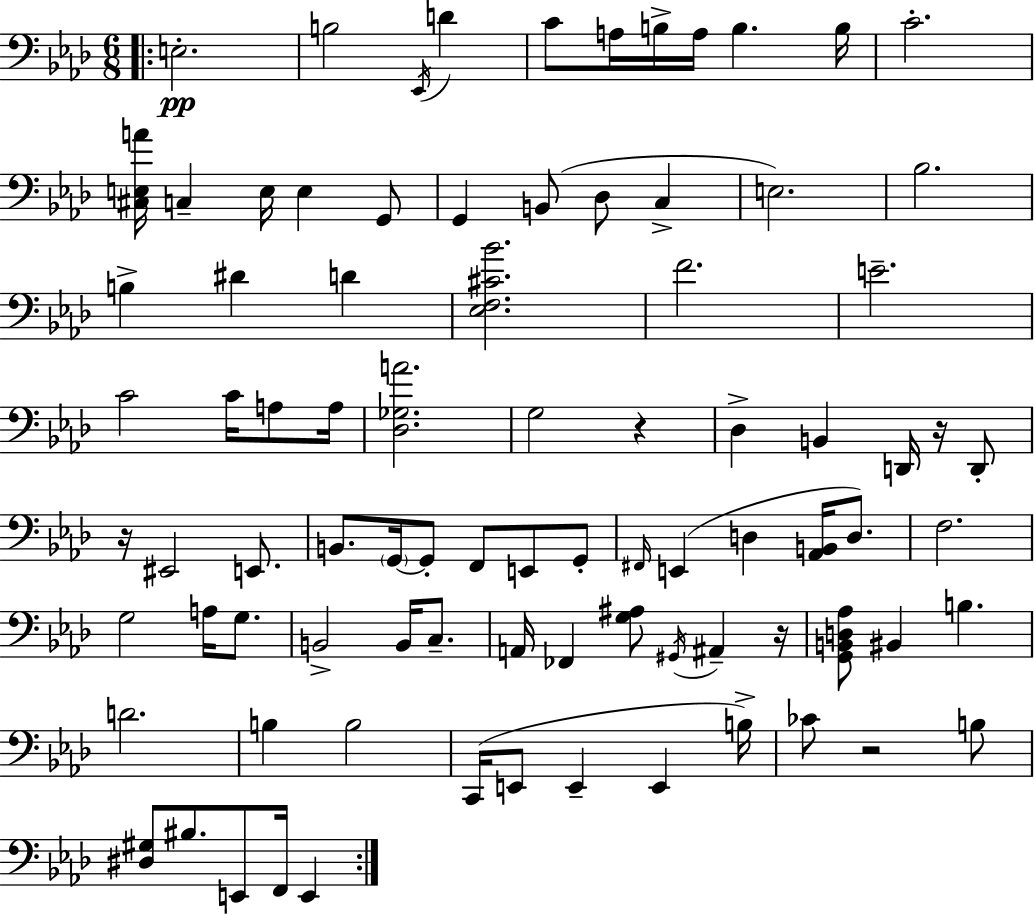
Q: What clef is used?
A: bass